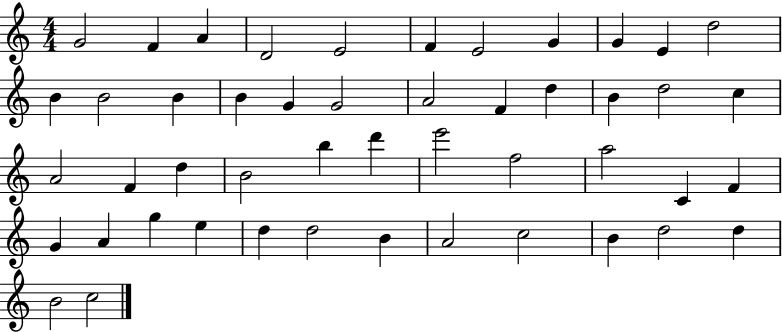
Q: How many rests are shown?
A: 0